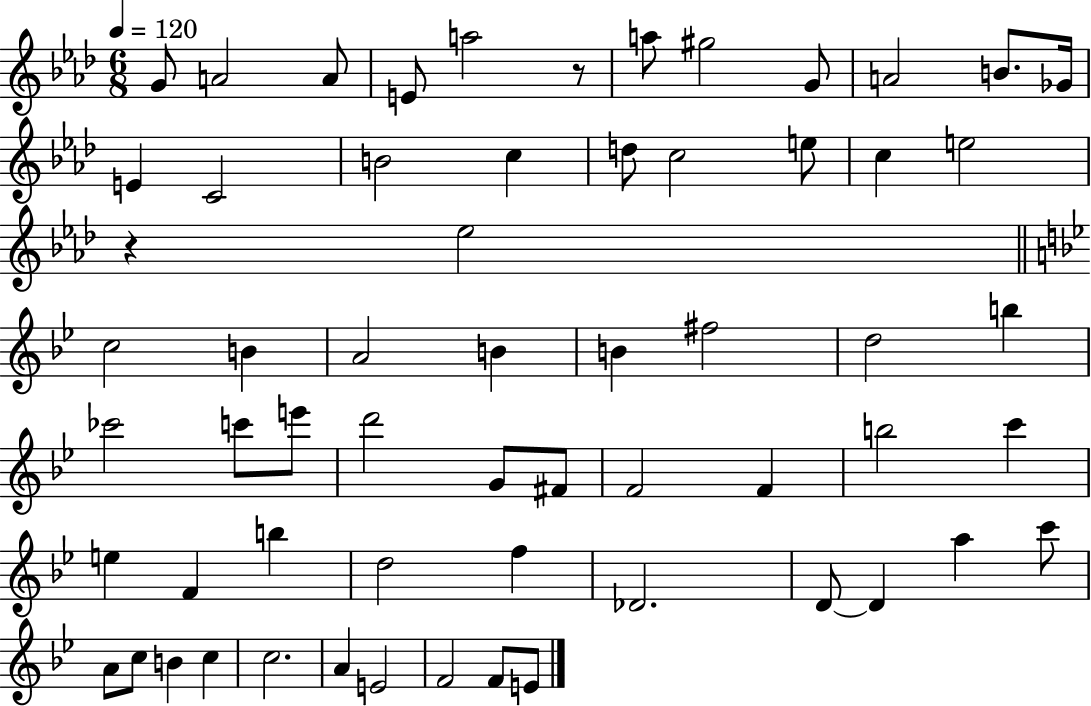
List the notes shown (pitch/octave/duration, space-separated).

G4/e A4/h A4/e E4/e A5/h R/e A5/e G#5/h G4/e A4/h B4/e. Gb4/s E4/q C4/h B4/h C5/q D5/e C5/h E5/e C5/q E5/h R/q Eb5/h C5/h B4/q A4/h B4/q B4/q F#5/h D5/h B5/q Cb6/h C6/e E6/e D6/h G4/e F#4/e F4/h F4/q B5/h C6/q E5/q F4/q B5/q D5/h F5/q Db4/h. D4/e D4/q A5/q C6/e A4/e C5/e B4/q C5/q C5/h. A4/q E4/h F4/h F4/e E4/e